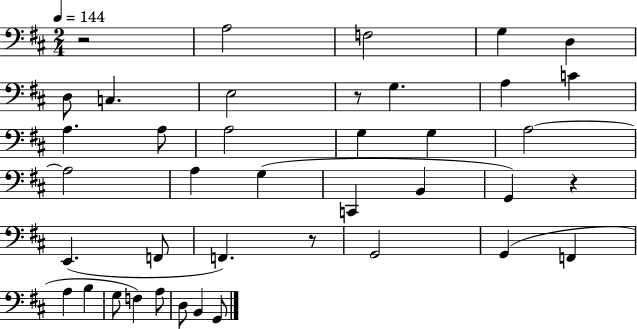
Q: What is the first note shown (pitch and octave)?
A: A3